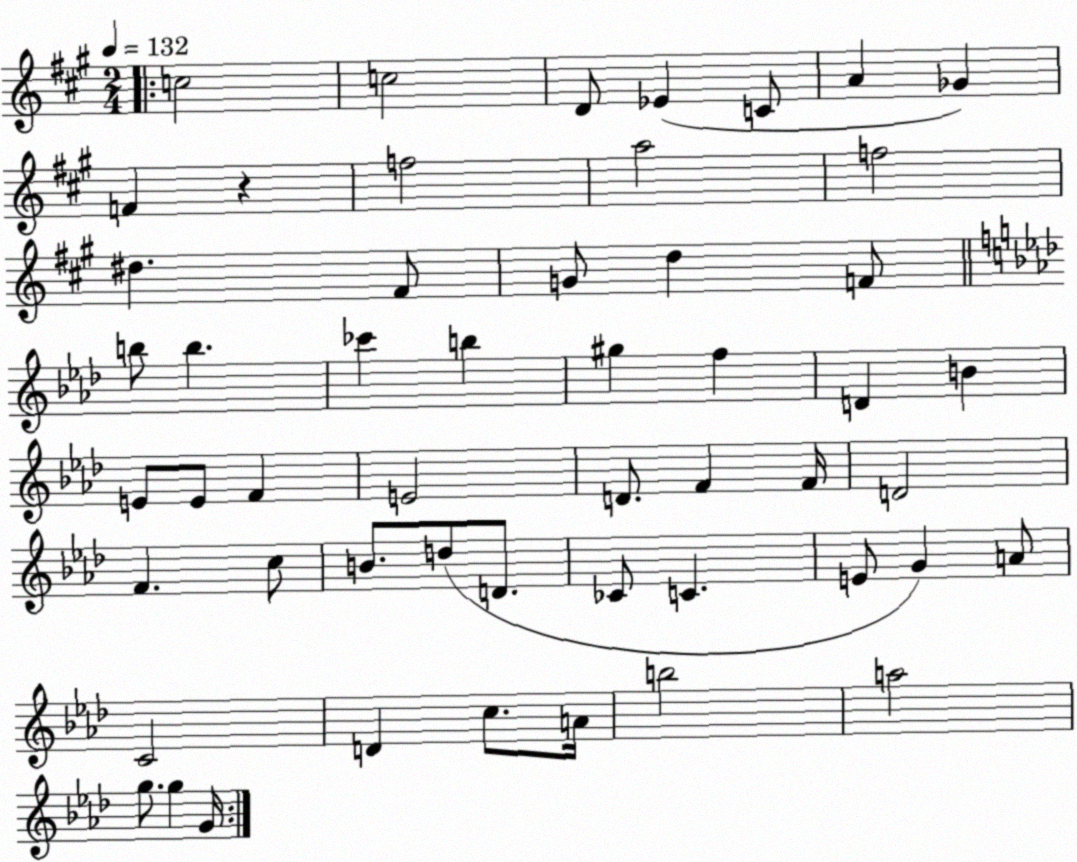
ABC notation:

X:1
T:
M:2/4
L:1/8
Q:1/4=132
K:A
|: =c4 | =c4 | D (_E2 =C | A2 _G2) |
=F2 z2 | =f4 | a4 | =f4 |
^d3 F | =G d2 =F ||
K:Fm
=b =b3 | _c'2 =b2 | ^g2 f2 | =D2 =B2 |
=E =E F2 | =E4 | =D3/2 F2 F/2 | =D4 |
F3 c | =B3/2 (=d =D3/2 | _C =C3 | =E G2) =A |
C4 | =D2 c3/2 =A/2 | =b4 | =a4 |
g3/2 g2 G/2 :|